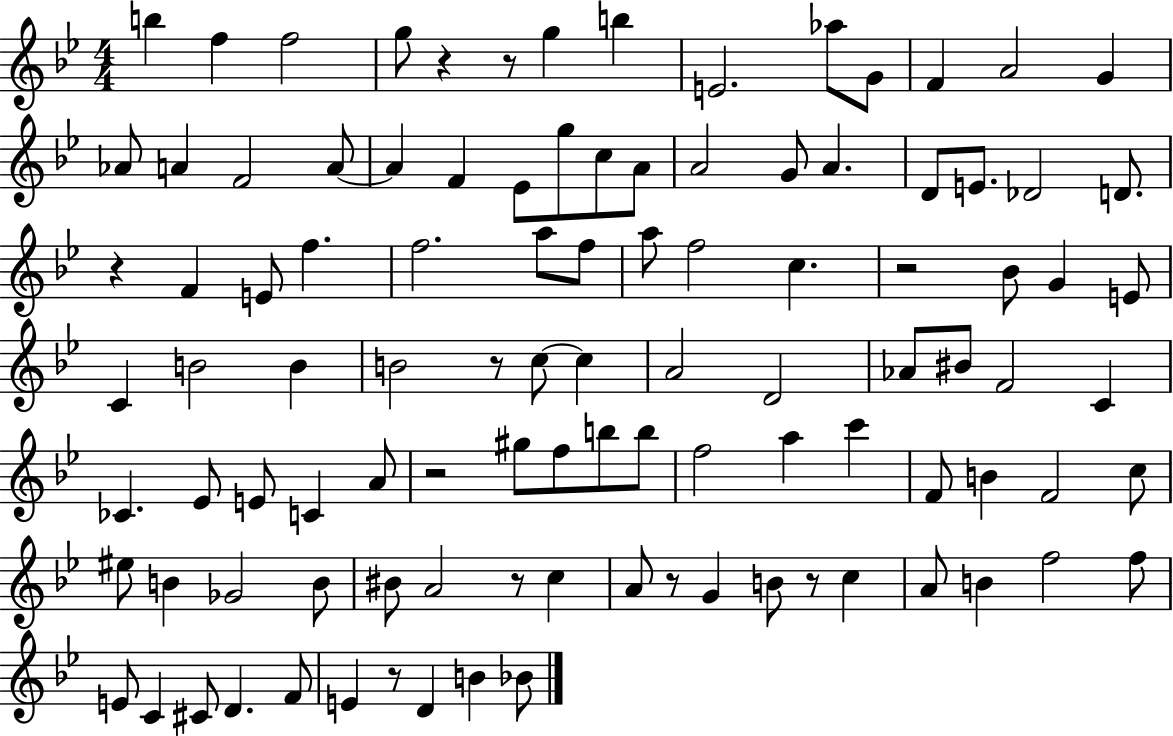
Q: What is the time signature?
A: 4/4